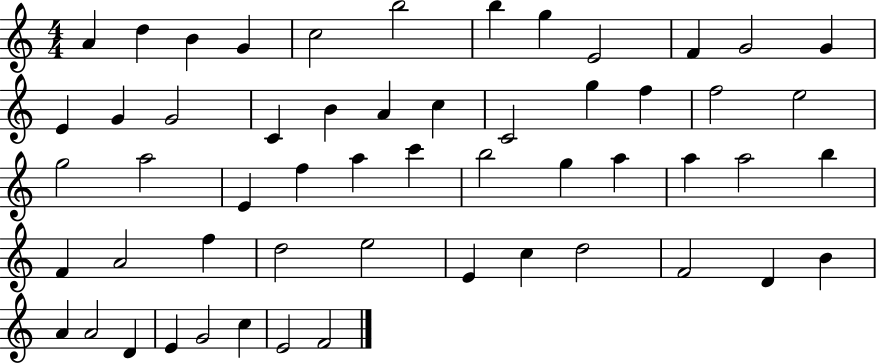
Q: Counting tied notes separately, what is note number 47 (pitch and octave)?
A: B4